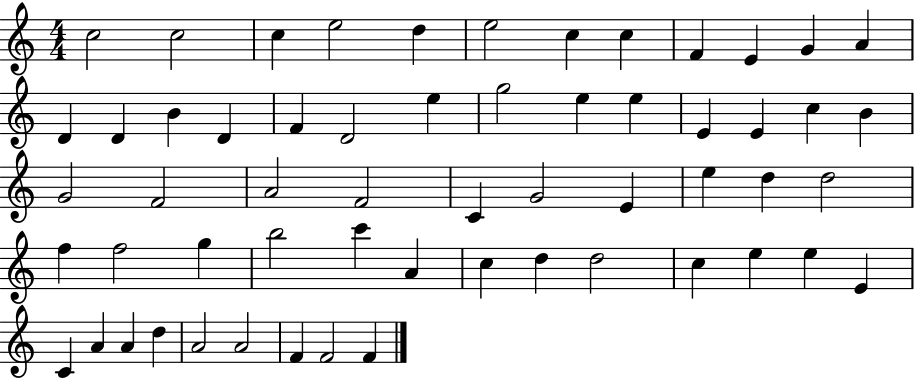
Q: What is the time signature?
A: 4/4